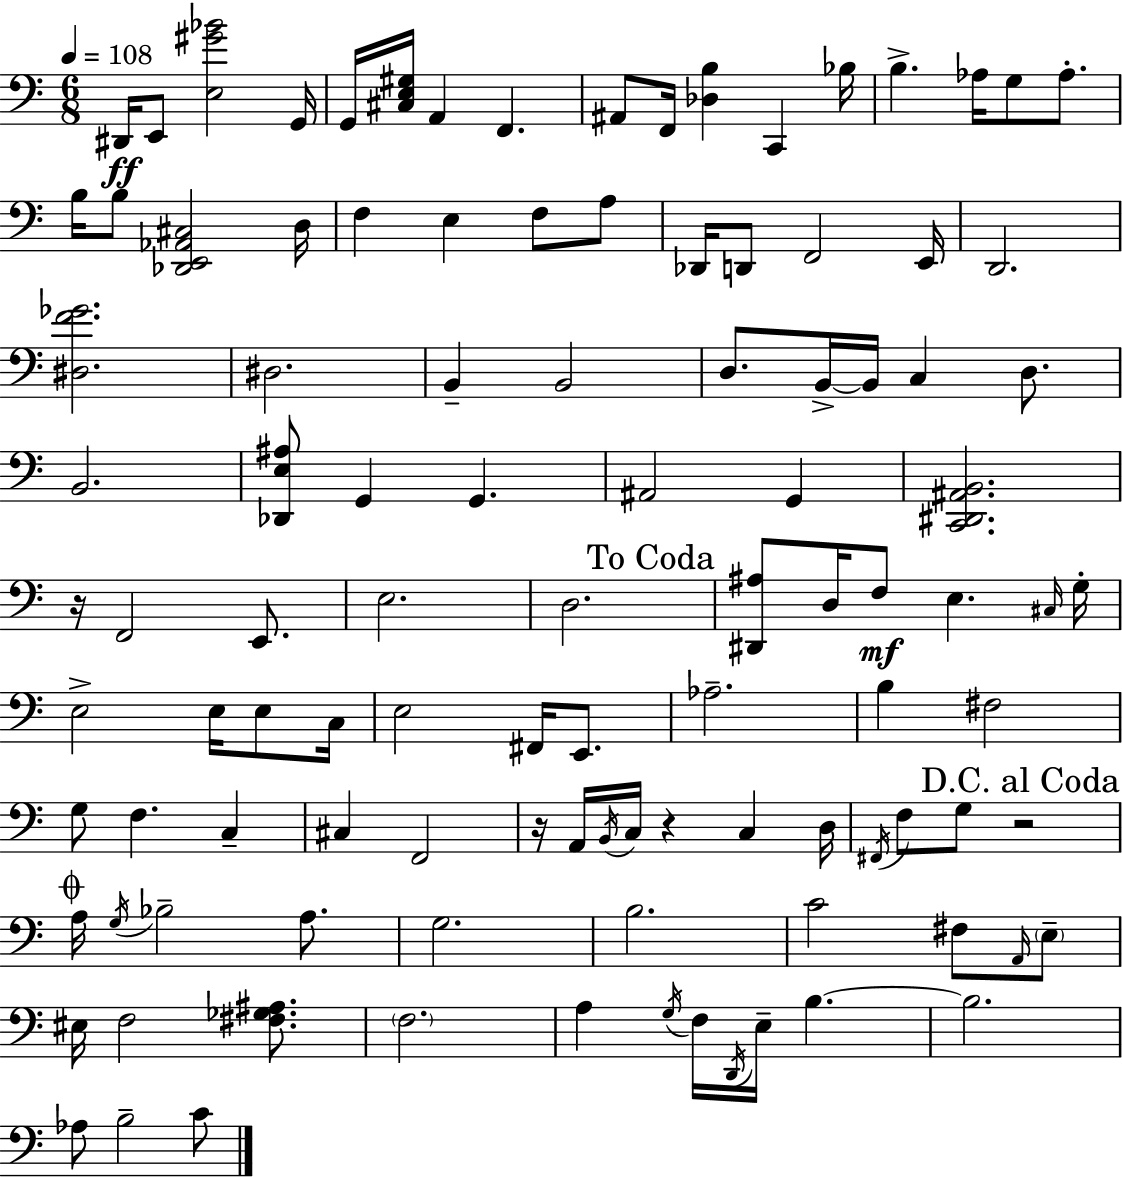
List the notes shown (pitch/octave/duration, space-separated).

D#2/s E2/e [E3,G#4,Bb4]/h G2/s G2/s [C#3,E3,G#3]/s A2/q F2/q. A#2/e F2/s [Db3,B3]/q C2/q Bb3/s B3/q. Ab3/s G3/e Ab3/e. B3/s B3/e [Db2,E2,Ab2,C#3]/h D3/s F3/q E3/q F3/e A3/e Db2/s D2/e F2/h E2/s D2/h. [D#3,F4,Gb4]/h. D#3/h. B2/q B2/h D3/e. B2/s B2/s C3/q D3/e. B2/h. [Db2,E3,A#3]/e G2/q G2/q. A#2/h G2/q [C2,D#2,A#2,B2]/h. R/s F2/h E2/e. E3/h. D3/h. [D#2,A#3]/e D3/s F3/e E3/q. {C#3/s} G3/s E3/h E3/s E3/e C3/s E3/h F#2/s E2/e. Ab3/h. B3/q F#3/h G3/e F3/q. C3/q C#3/q F2/h R/s A2/s {B2/s} C3/s R/q C3/q D3/s {F#2/s} F3/e G3/e R/h A3/s {G3/s} Bb3/h A3/e. G3/h. B3/h. C4/h F#3/e {A2/s} E3/e E#3/s F3/h [F#3,Gb3,A#3]/e. F3/h. A3/q {G3/s} F3/s {D2/s} E3/s B3/q. B3/h. Ab3/e B3/h C4/e